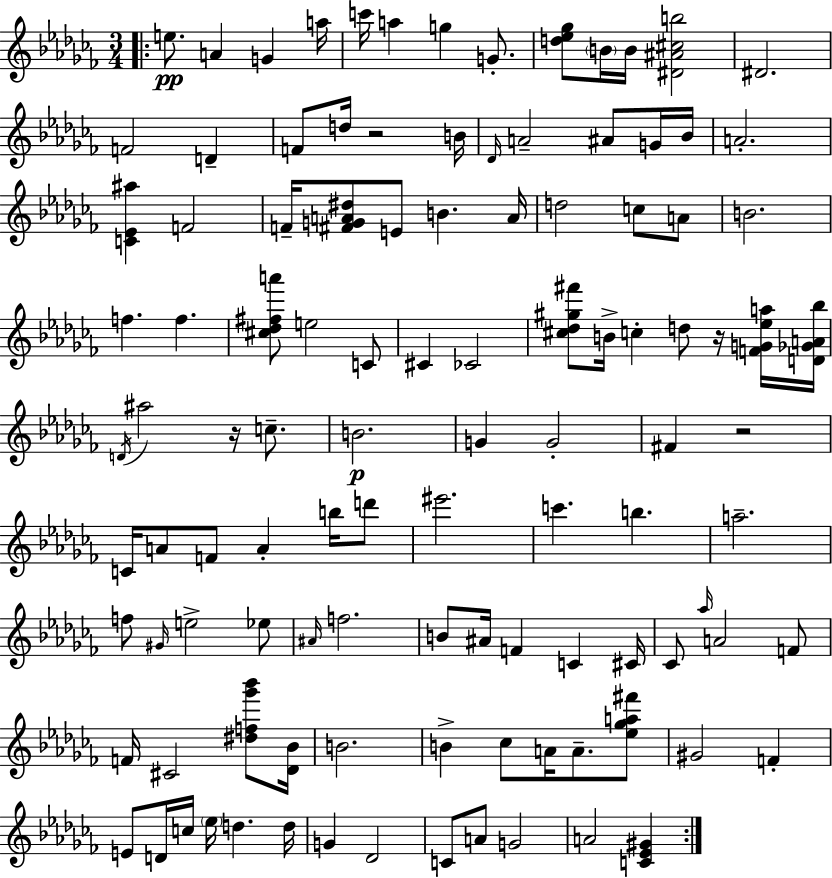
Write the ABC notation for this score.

X:1
T:
M:3/4
L:1/8
K:Abm
|: !pp!=e3/2 =A2 =G2 =a/2 | =c'/2 =a2 =g2 .=G3/2 | [=deg] =B/2 =B/2 [^D^A^c=b]4 | ^D6 |
=F4 !tenuto!=D2 | =F =d/2 z4 =B/2 | {D/2} !tenuto!=A4 ^A =G/2 B/2 | .=A6 |
[=CE^a]2 =F4 | !tenuto!=F/2 [^F=G=A^d] =E =B3 =A/2 | =d4 =c =A | =B6 |
=f3 =f3 | [^cd^f=a'] =e4 =C | ^C2 _C4 | [^cd^g^f'] !accent!=B/2 .=c2 =d z/2 [=F=Ge=a]/2 [=D_G=A_b]/2 |
{/=D/2} ^a4 z/2 !tenuto!=c3/2 | !p!=B6 | =G2 .=G4 | ^F2 z4 |
=C/2 =A =F .=A2 =b/2 =d' | ^e'6 | =c'3 =b3 | !tenuto!=a6 |
=f {^G/2} !accent!=e4 _e | {^A/2} =f6 | =B ^A/2 =F2 =C2 ^C/2 | C {a/2} =A4 =F |
=F/2 ^C4 [^d=fg'b'] [_DB]/2 | =B6 | !accent!=B2 c =A/2 !tenuto!=A3/2 [eg=a^f'] | ^G4 .=F2 |
=E =D/2 =c/2 _e/2 =d3 =d/2 | =G2 D4 | =C =A =G4 | =A4 [=CE^G]2 :|